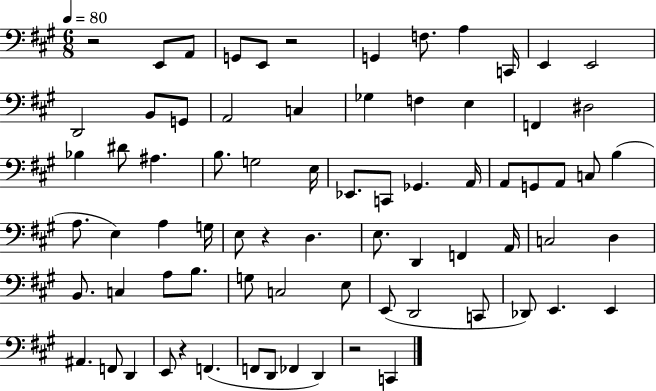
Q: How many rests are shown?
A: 5